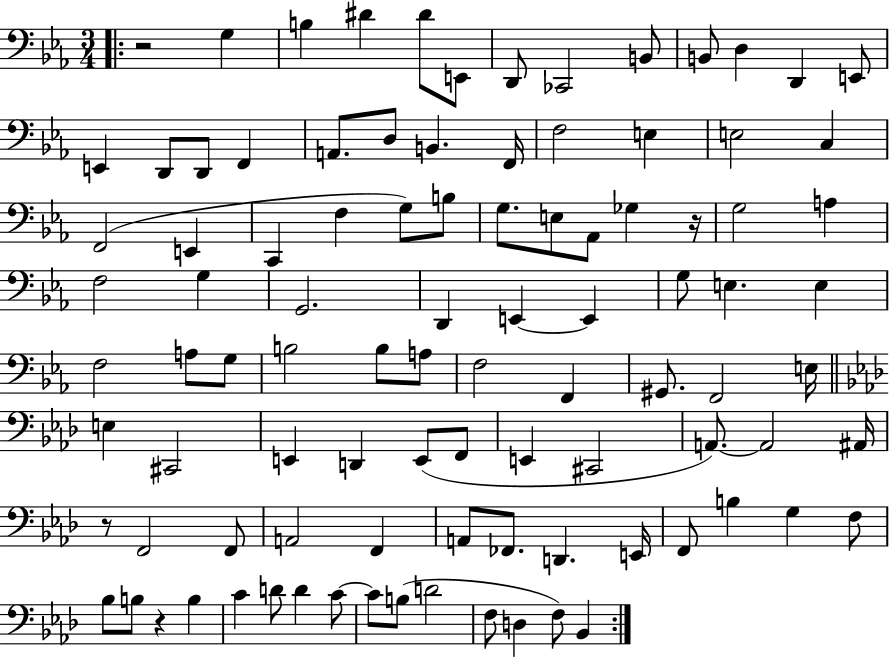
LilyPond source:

{
  \clef bass
  \numericTimeSignature
  \time 3/4
  \key ees \major
  \repeat volta 2 { \bar ".|:" r2 g4 | b4 dis'4 dis'8 e,8 | d,8 ces,2 b,8 | b,8 d4 d,4 e,8 | \break e,4 d,8 d,8 f,4 | a,8. d8 b,4. f,16 | f2 e4 | e2 c4 | \break f,2( e,4 | c,4 f4 g8) b8 | g8. e8 aes,8 ges4 r16 | g2 a4 | \break f2 g4 | g,2. | d,4 e,4~ e,4 | g8 e4. e4 | \break f2 a8 g8 | b2 b8 a8 | f2 f,4 | gis,8. f,2 e16 | \break \bar "||" \break \key aes \major e4 cis,2 | e,4 d,4 e,8( f,8 | e,4 cis,2 | a,8.~) a,2 ais,16 | \break r8 f,2 f,8 | a,2 f,4 | a,8 fes,8. d,4. e,16 | f,8 b4 g4 f8 | \break bes8 b8 r4 b4 | c'4 d'8 d'4 c'8~ | c'8 b8( d'2 | f8 d4 f8) bes,4 | \break }
}